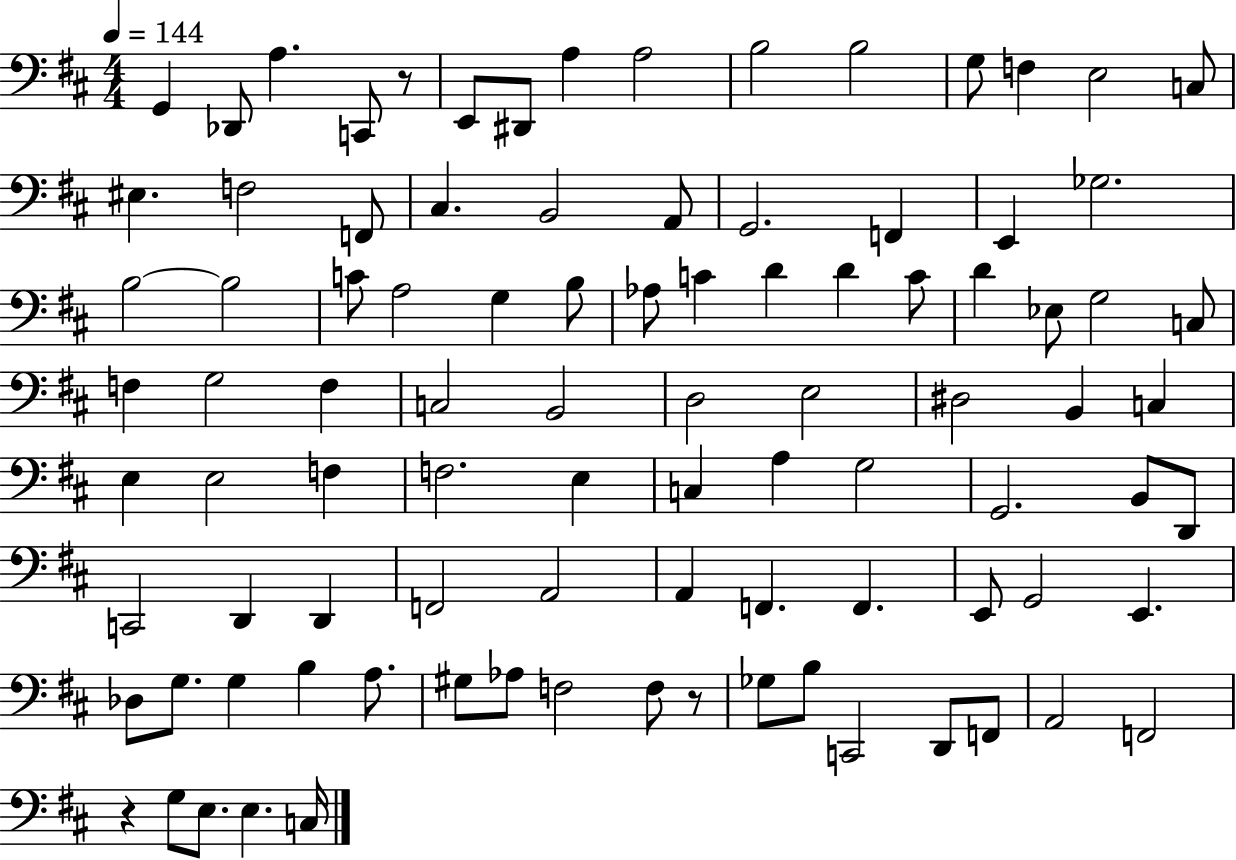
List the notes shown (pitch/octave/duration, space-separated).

G2/q Db2/e A3/q. C2/e R/e E2/e D#2/e A3/q A3/h B3/h B3/h G3/e F3/q E3/h C3/e E#3/q. F3/h F2/e C#3/q. B2/h A2/e G2/h. F2/q E2/q Gb3/h. B3/h B3/h C4/e A3/h G3/q B3/e Ab3/e C4/q D4/q D4/q C4/e D4/q Eb3/e G3/h C3/e F3/q G3/h F3/q C3/h B2/h D3/h E3/h D#3/h B2/q C3/q E3/q E3/h F3/q F3/h. E3/q C3/q A3/q G3/h G2/h. B2/e D2/e C2/h D2/q D2/q F2/h A2/h A2/q F2/q. F2/q. E2/e G2/h E2/q. Db3/e G3/e. G3/q B3/q A3/e. G#3/e Ab3/e F3/h F3/e R/e Gb3/e B3/e C2/h D2/e F2/e A2/h F2/h R/q G3/e E3/e. E3/q. C3/s